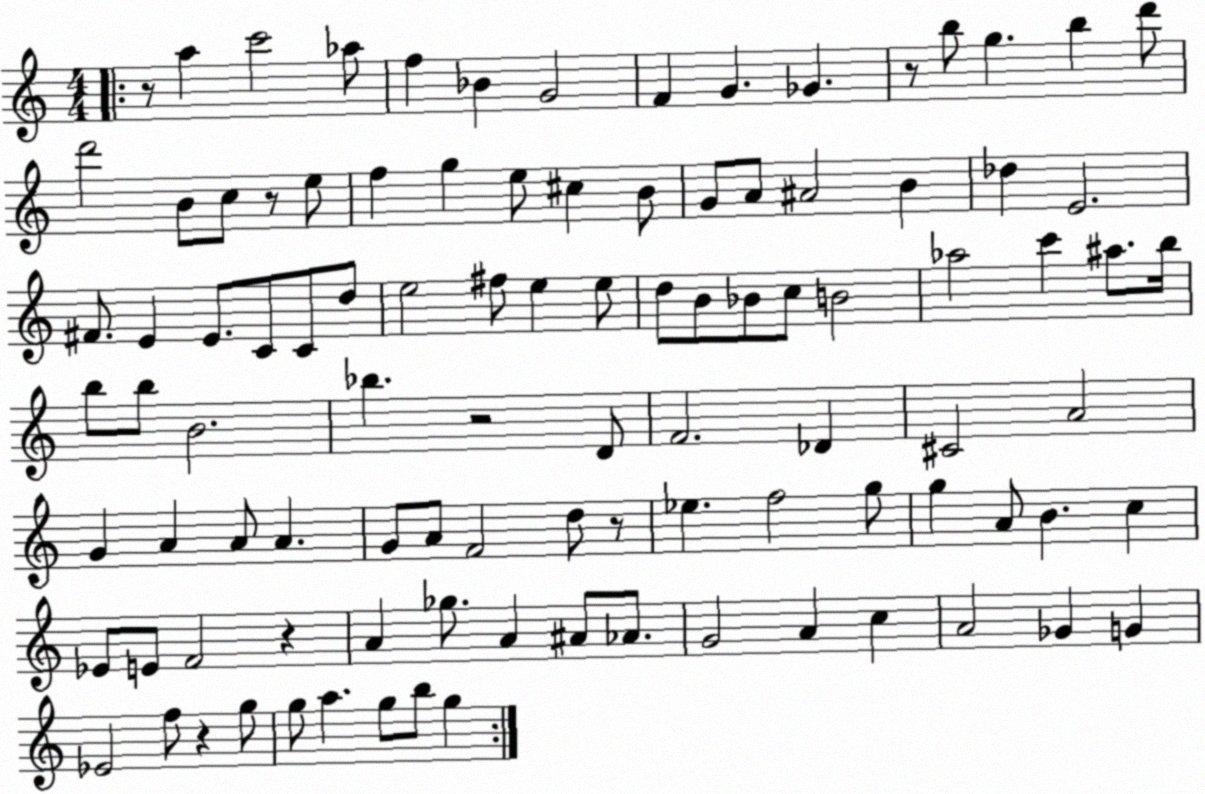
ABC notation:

X:1
T:
M:4/4
L:1/8
K:C
|: z a2 c'4 _a | f2 _B2 G4 | F2 G3 _G3 | z b g3 b2 d' |
d'4 B c z e | f2 g2 e ^c2 B | G A ^A4 B2 | _d2 E6 |
^F3/2 E2 E3/2 C C d | e4 ^f e2 e | d B _B c =B4 | _a4 c'2 ^a3/2 b/2 |
b b B6 | _b3 z4 D | F6 _D2 | ^C4 A4 |
G2 A2 A A3 | G A F4 d z | _e3 f4 g | g2 A B3 c2 |
_E =E F4 z2 | A2 _g3/2 A2 ^A _A3/2 | G4 A2 c2 | A4 _G2 =G2 |
_E4 f z2 g | g a3 g b g2 :|